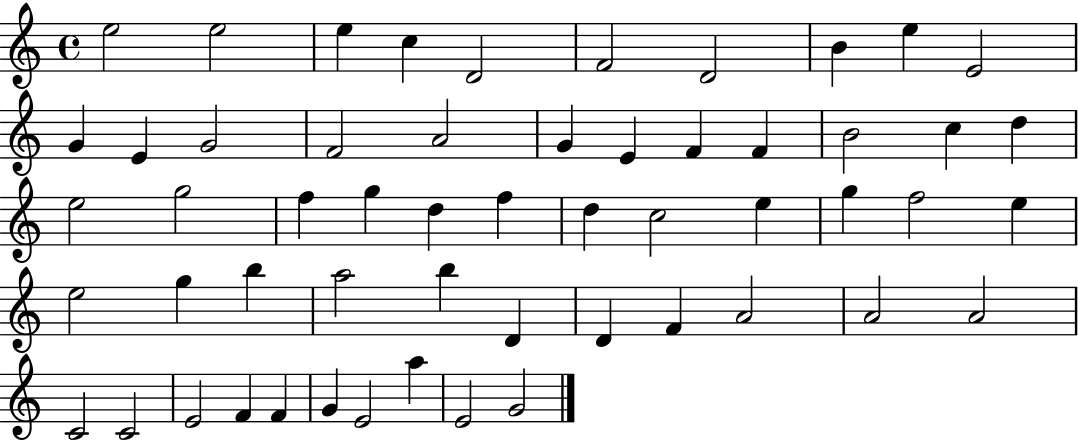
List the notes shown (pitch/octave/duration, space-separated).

E5/h E5/h E5/q C5/q D4/h F4/h D4/h B4/q E5/q E4/h G4/q E4/q G4/h F4/h A4/h G4/q E4/q F4/q F4/q B4/h C5/q D5/q E5/h G5/h F5/q G5/q D5/q F5/q D5/q C5/h E5/q G5/q F5/h E5/q E5/h G5/q B5/q A5/h B5/q D4/q D4/q F4/q A4/h A4/h A4/h C4/h C4/h E4/h F4/q F4/q G4/q E4/h A5/q E4/h G4/h